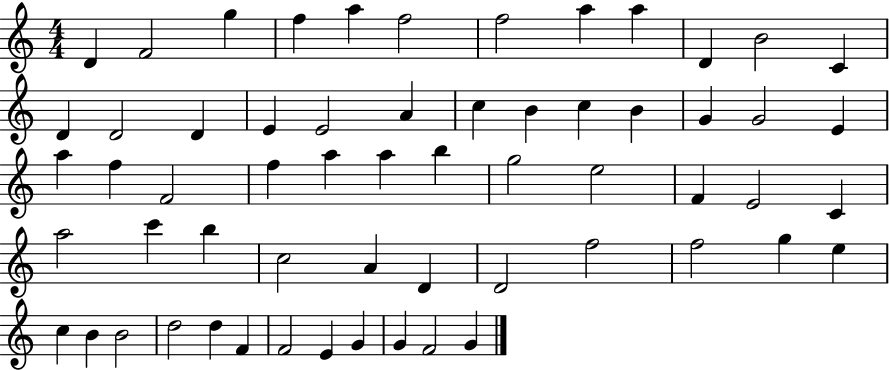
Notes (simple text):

D4/q F4/h G5/q F5/q A5/q F5/h F5/h A5/q A5/q D4/q B4/h C4/q D4/q D4/h D4/q E4/q E4/h A4/q C5/q B4/q C5/q B4/q G4/q G4/h E4/q A5/q F5/q F4/h F5/q A5/q A5/q B5/q G5/h E5/h F4/q E4/h C4/q A5/h C6/q B5/q C5/h A4/q D4/q D4/h F5/h F5/h G5/q E5/q C5/q B4/q B4/h D5/h D5/q F4/q F4/h E4/q G4/q G4/q F4/h G4/q